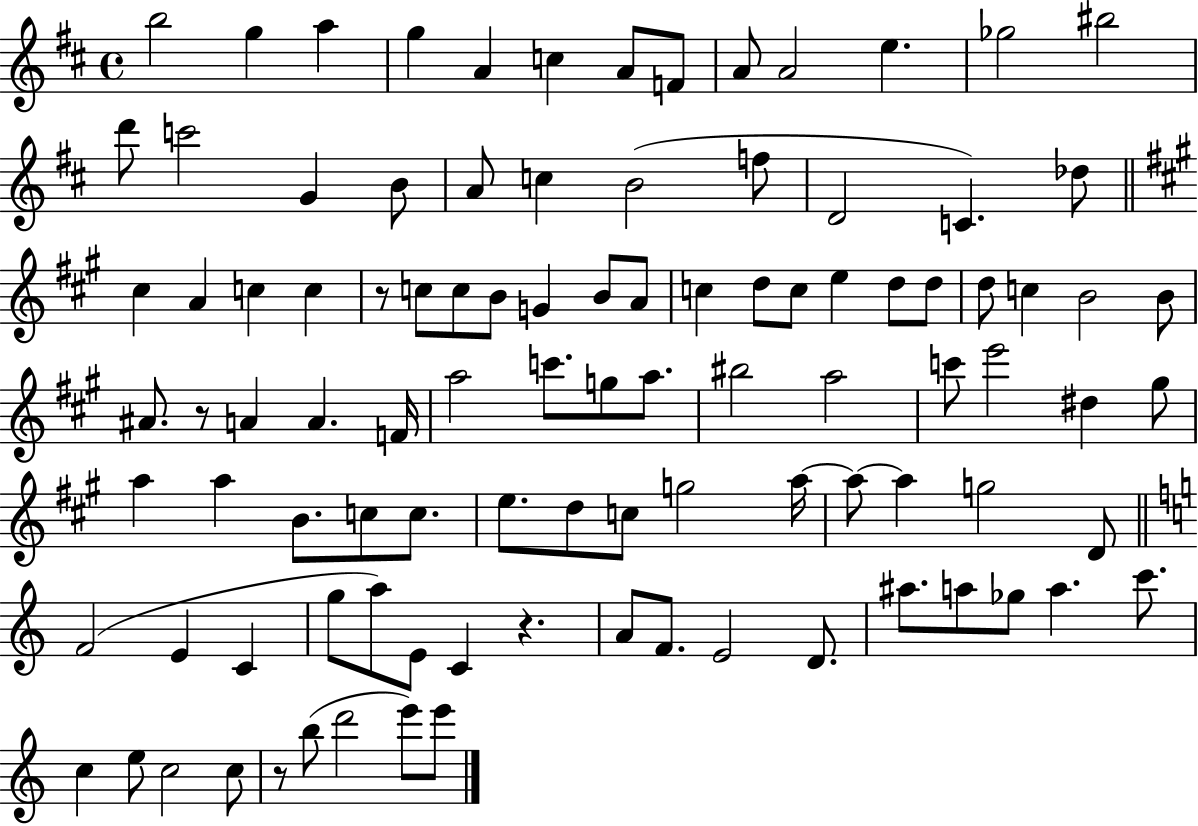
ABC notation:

X:1
T:
M:C
L:1/8
K:D
b4 g2 a2 | g2 A2 =c2 A =F | A A4 e3 | _g4 ^b4 |
d' =c'4 G2 B | A =c2 (B4 =f | D4 =C3) _d ||
K:A
c2 A2 =c2 =c2 | z =c =c B =G2 B A | =c2 d =c e2 d d | d =c2 B4 B |
^A3/2 z =A2 =A3 =F/2 | a4 =c'3/2 =g a3/2 | ^b4 a4 | =c' e'4 ^d2 g |
a2 a2 B3/2 =c =c3/2 | e3/2 d =c =g4 a/2- | a- a2 =g4 D ||
K:C
(F4 E2 C2 | g a) E C2 z3 | A F3/2 E4 D3/2 | ^a3/2 =a _g =a3 c'3/2 |
c2 e c4 c | z (b d'4 e') e' |]